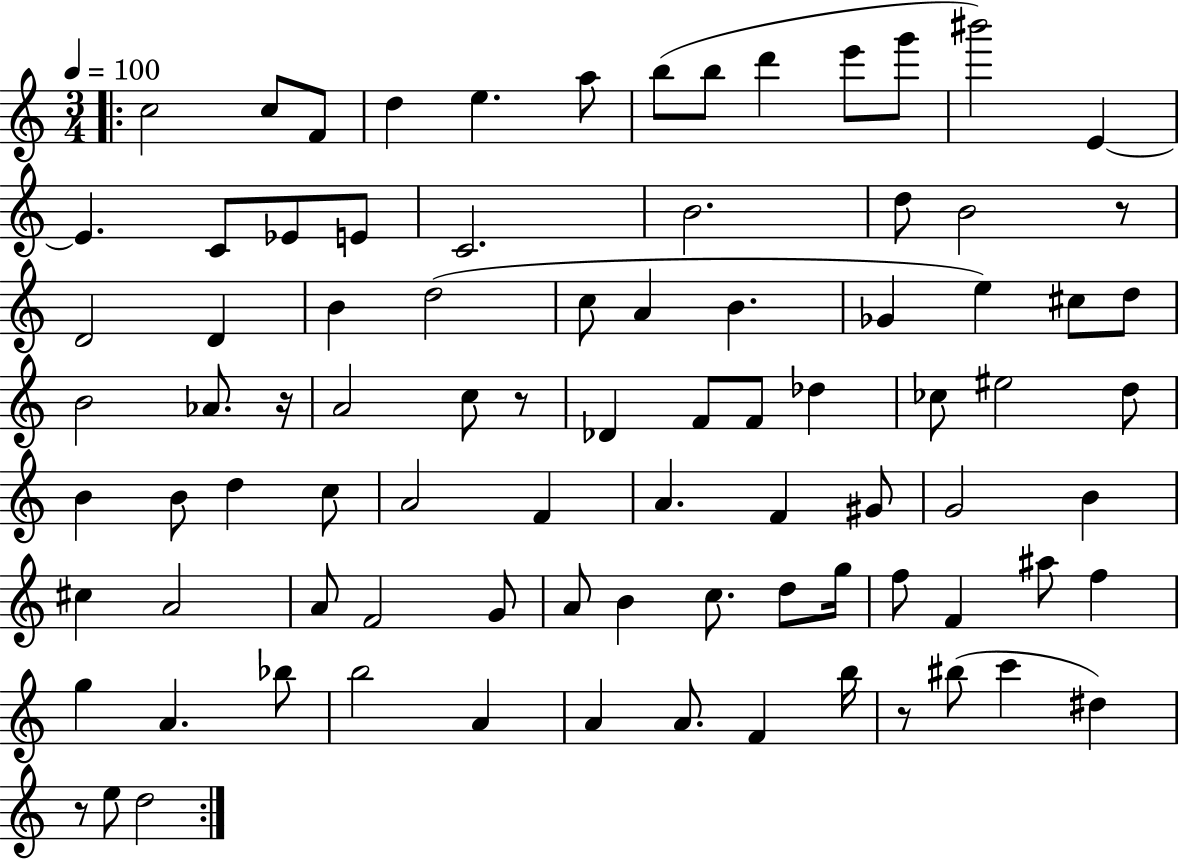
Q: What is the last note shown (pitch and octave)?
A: D5